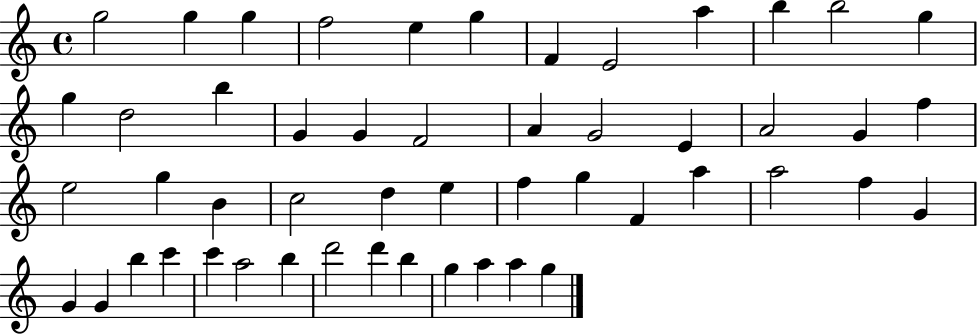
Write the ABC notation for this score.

X:1
T:
M:C
L:1/8
K:C
g4 g2 g2 | f4 e2 g2 | F2 E4 a2 | b2 b4 g2 |
g2 d4 b2 | G2 G2 F4 | A2 G4 E2 | A4 G2 f2 |
e4 g2 B2 | c4 d2 e2 | f2 g2 F2 a2 | a4 f2 G2 |
G2 G2 b2 c'2 | c'2 a4 b2 | d'4 d'2 b2 | g2 a2 a2 g2 |]